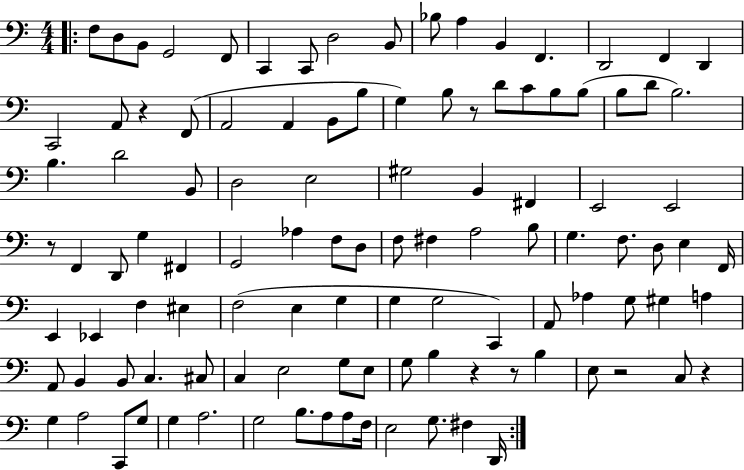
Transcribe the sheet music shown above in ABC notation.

X:1
T:
M:4/4
L:1/8
K:C clef=bass
|: F, D, B,, G,,4 F,, | C,,2 C,, D,4 B,, | _B, A,2 =B,,2 F,,3 | D,,4 F,,2 D,,2 |
C,,4 A,, z2 (F,, | A,,4 A,,2 B,, B, | G,2) B, z D C B, (B, | B, D B,6) |
B,3 D4 B,, | D,4 E,4 | ^G,4 B,,2 ^F,,2 | E,,4 E,,4 |
z F,,2 D,, G,2 ^F,,2 | G,,4 _A,2 F, D, | F, ^F,2 A,4 B, | G,3 F,3/2 D, E,2 F,,/2 |
E,,2 _E,,2 F,2 ^E,2 | (F,4 E,2 G,2 | G,2 G,4 C,,2) | A,, _A,2 G, ^G,2 =A,2 |
A,, B,,2 B,, C,3 ^C, | C,2 E,4 G, E, | G, B,2 z2 z B,2 | E, z4 C, z2 |
G,2 A,4 C,, G, | G,2 A,6 | G,4 B,3/2 A, A, F,/2 | E,4 G,3/2 ^F,2 D,,/2 :|